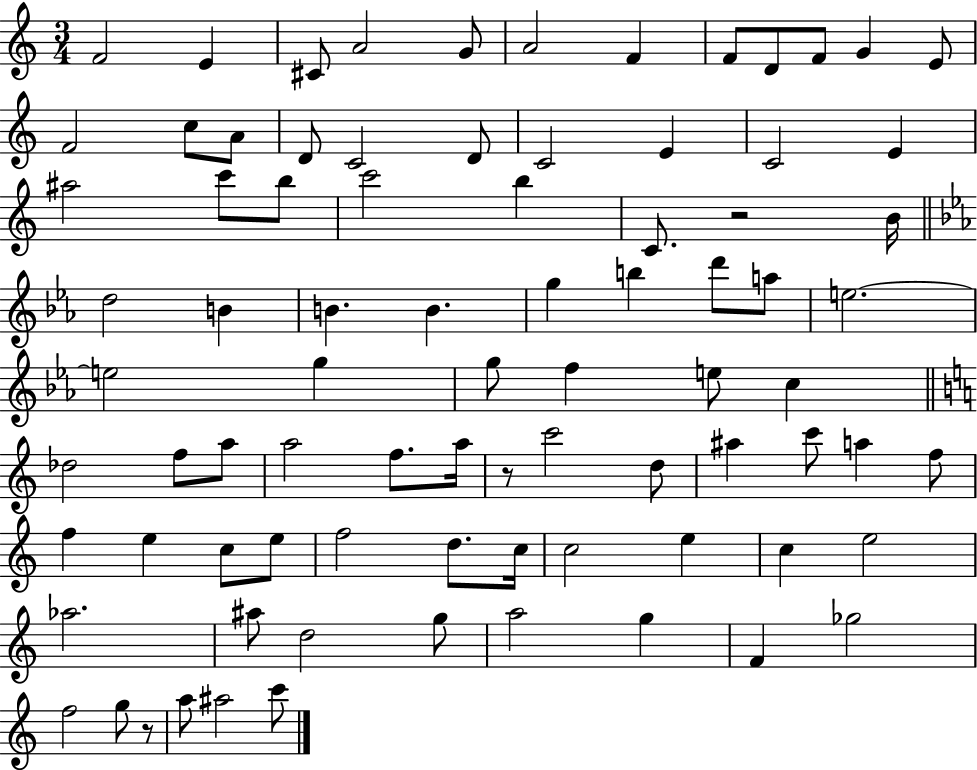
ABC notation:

X:1
T:
M:3/4
L:1/8
K:C
F4 E2 | ^C A4 G | A4 F2 | F D F G2 E |
F4 c A | D C4 D | C4 E2 | C4 E2 |
^a4 c' b | c'4 b2 | C3/2 z4 B/2 ||
K:Eb
d4 =B2 | =B3 =B3 | g2 =b2 d' =a | =e6- |
=e4 g2 | g f2 =e c2 ||
K:C
_d4 f a | a4 f3/2 a/2 | z c'4 d | ^a2 c' =a2 f |
f2 e2 c e | f4 d3/2 c/2 | c4 e2 | c2 e4 |
_a6 | ^a d4 g | a4 g2 | F2 _g4 |
f4 g z | a ^a4 c' |]